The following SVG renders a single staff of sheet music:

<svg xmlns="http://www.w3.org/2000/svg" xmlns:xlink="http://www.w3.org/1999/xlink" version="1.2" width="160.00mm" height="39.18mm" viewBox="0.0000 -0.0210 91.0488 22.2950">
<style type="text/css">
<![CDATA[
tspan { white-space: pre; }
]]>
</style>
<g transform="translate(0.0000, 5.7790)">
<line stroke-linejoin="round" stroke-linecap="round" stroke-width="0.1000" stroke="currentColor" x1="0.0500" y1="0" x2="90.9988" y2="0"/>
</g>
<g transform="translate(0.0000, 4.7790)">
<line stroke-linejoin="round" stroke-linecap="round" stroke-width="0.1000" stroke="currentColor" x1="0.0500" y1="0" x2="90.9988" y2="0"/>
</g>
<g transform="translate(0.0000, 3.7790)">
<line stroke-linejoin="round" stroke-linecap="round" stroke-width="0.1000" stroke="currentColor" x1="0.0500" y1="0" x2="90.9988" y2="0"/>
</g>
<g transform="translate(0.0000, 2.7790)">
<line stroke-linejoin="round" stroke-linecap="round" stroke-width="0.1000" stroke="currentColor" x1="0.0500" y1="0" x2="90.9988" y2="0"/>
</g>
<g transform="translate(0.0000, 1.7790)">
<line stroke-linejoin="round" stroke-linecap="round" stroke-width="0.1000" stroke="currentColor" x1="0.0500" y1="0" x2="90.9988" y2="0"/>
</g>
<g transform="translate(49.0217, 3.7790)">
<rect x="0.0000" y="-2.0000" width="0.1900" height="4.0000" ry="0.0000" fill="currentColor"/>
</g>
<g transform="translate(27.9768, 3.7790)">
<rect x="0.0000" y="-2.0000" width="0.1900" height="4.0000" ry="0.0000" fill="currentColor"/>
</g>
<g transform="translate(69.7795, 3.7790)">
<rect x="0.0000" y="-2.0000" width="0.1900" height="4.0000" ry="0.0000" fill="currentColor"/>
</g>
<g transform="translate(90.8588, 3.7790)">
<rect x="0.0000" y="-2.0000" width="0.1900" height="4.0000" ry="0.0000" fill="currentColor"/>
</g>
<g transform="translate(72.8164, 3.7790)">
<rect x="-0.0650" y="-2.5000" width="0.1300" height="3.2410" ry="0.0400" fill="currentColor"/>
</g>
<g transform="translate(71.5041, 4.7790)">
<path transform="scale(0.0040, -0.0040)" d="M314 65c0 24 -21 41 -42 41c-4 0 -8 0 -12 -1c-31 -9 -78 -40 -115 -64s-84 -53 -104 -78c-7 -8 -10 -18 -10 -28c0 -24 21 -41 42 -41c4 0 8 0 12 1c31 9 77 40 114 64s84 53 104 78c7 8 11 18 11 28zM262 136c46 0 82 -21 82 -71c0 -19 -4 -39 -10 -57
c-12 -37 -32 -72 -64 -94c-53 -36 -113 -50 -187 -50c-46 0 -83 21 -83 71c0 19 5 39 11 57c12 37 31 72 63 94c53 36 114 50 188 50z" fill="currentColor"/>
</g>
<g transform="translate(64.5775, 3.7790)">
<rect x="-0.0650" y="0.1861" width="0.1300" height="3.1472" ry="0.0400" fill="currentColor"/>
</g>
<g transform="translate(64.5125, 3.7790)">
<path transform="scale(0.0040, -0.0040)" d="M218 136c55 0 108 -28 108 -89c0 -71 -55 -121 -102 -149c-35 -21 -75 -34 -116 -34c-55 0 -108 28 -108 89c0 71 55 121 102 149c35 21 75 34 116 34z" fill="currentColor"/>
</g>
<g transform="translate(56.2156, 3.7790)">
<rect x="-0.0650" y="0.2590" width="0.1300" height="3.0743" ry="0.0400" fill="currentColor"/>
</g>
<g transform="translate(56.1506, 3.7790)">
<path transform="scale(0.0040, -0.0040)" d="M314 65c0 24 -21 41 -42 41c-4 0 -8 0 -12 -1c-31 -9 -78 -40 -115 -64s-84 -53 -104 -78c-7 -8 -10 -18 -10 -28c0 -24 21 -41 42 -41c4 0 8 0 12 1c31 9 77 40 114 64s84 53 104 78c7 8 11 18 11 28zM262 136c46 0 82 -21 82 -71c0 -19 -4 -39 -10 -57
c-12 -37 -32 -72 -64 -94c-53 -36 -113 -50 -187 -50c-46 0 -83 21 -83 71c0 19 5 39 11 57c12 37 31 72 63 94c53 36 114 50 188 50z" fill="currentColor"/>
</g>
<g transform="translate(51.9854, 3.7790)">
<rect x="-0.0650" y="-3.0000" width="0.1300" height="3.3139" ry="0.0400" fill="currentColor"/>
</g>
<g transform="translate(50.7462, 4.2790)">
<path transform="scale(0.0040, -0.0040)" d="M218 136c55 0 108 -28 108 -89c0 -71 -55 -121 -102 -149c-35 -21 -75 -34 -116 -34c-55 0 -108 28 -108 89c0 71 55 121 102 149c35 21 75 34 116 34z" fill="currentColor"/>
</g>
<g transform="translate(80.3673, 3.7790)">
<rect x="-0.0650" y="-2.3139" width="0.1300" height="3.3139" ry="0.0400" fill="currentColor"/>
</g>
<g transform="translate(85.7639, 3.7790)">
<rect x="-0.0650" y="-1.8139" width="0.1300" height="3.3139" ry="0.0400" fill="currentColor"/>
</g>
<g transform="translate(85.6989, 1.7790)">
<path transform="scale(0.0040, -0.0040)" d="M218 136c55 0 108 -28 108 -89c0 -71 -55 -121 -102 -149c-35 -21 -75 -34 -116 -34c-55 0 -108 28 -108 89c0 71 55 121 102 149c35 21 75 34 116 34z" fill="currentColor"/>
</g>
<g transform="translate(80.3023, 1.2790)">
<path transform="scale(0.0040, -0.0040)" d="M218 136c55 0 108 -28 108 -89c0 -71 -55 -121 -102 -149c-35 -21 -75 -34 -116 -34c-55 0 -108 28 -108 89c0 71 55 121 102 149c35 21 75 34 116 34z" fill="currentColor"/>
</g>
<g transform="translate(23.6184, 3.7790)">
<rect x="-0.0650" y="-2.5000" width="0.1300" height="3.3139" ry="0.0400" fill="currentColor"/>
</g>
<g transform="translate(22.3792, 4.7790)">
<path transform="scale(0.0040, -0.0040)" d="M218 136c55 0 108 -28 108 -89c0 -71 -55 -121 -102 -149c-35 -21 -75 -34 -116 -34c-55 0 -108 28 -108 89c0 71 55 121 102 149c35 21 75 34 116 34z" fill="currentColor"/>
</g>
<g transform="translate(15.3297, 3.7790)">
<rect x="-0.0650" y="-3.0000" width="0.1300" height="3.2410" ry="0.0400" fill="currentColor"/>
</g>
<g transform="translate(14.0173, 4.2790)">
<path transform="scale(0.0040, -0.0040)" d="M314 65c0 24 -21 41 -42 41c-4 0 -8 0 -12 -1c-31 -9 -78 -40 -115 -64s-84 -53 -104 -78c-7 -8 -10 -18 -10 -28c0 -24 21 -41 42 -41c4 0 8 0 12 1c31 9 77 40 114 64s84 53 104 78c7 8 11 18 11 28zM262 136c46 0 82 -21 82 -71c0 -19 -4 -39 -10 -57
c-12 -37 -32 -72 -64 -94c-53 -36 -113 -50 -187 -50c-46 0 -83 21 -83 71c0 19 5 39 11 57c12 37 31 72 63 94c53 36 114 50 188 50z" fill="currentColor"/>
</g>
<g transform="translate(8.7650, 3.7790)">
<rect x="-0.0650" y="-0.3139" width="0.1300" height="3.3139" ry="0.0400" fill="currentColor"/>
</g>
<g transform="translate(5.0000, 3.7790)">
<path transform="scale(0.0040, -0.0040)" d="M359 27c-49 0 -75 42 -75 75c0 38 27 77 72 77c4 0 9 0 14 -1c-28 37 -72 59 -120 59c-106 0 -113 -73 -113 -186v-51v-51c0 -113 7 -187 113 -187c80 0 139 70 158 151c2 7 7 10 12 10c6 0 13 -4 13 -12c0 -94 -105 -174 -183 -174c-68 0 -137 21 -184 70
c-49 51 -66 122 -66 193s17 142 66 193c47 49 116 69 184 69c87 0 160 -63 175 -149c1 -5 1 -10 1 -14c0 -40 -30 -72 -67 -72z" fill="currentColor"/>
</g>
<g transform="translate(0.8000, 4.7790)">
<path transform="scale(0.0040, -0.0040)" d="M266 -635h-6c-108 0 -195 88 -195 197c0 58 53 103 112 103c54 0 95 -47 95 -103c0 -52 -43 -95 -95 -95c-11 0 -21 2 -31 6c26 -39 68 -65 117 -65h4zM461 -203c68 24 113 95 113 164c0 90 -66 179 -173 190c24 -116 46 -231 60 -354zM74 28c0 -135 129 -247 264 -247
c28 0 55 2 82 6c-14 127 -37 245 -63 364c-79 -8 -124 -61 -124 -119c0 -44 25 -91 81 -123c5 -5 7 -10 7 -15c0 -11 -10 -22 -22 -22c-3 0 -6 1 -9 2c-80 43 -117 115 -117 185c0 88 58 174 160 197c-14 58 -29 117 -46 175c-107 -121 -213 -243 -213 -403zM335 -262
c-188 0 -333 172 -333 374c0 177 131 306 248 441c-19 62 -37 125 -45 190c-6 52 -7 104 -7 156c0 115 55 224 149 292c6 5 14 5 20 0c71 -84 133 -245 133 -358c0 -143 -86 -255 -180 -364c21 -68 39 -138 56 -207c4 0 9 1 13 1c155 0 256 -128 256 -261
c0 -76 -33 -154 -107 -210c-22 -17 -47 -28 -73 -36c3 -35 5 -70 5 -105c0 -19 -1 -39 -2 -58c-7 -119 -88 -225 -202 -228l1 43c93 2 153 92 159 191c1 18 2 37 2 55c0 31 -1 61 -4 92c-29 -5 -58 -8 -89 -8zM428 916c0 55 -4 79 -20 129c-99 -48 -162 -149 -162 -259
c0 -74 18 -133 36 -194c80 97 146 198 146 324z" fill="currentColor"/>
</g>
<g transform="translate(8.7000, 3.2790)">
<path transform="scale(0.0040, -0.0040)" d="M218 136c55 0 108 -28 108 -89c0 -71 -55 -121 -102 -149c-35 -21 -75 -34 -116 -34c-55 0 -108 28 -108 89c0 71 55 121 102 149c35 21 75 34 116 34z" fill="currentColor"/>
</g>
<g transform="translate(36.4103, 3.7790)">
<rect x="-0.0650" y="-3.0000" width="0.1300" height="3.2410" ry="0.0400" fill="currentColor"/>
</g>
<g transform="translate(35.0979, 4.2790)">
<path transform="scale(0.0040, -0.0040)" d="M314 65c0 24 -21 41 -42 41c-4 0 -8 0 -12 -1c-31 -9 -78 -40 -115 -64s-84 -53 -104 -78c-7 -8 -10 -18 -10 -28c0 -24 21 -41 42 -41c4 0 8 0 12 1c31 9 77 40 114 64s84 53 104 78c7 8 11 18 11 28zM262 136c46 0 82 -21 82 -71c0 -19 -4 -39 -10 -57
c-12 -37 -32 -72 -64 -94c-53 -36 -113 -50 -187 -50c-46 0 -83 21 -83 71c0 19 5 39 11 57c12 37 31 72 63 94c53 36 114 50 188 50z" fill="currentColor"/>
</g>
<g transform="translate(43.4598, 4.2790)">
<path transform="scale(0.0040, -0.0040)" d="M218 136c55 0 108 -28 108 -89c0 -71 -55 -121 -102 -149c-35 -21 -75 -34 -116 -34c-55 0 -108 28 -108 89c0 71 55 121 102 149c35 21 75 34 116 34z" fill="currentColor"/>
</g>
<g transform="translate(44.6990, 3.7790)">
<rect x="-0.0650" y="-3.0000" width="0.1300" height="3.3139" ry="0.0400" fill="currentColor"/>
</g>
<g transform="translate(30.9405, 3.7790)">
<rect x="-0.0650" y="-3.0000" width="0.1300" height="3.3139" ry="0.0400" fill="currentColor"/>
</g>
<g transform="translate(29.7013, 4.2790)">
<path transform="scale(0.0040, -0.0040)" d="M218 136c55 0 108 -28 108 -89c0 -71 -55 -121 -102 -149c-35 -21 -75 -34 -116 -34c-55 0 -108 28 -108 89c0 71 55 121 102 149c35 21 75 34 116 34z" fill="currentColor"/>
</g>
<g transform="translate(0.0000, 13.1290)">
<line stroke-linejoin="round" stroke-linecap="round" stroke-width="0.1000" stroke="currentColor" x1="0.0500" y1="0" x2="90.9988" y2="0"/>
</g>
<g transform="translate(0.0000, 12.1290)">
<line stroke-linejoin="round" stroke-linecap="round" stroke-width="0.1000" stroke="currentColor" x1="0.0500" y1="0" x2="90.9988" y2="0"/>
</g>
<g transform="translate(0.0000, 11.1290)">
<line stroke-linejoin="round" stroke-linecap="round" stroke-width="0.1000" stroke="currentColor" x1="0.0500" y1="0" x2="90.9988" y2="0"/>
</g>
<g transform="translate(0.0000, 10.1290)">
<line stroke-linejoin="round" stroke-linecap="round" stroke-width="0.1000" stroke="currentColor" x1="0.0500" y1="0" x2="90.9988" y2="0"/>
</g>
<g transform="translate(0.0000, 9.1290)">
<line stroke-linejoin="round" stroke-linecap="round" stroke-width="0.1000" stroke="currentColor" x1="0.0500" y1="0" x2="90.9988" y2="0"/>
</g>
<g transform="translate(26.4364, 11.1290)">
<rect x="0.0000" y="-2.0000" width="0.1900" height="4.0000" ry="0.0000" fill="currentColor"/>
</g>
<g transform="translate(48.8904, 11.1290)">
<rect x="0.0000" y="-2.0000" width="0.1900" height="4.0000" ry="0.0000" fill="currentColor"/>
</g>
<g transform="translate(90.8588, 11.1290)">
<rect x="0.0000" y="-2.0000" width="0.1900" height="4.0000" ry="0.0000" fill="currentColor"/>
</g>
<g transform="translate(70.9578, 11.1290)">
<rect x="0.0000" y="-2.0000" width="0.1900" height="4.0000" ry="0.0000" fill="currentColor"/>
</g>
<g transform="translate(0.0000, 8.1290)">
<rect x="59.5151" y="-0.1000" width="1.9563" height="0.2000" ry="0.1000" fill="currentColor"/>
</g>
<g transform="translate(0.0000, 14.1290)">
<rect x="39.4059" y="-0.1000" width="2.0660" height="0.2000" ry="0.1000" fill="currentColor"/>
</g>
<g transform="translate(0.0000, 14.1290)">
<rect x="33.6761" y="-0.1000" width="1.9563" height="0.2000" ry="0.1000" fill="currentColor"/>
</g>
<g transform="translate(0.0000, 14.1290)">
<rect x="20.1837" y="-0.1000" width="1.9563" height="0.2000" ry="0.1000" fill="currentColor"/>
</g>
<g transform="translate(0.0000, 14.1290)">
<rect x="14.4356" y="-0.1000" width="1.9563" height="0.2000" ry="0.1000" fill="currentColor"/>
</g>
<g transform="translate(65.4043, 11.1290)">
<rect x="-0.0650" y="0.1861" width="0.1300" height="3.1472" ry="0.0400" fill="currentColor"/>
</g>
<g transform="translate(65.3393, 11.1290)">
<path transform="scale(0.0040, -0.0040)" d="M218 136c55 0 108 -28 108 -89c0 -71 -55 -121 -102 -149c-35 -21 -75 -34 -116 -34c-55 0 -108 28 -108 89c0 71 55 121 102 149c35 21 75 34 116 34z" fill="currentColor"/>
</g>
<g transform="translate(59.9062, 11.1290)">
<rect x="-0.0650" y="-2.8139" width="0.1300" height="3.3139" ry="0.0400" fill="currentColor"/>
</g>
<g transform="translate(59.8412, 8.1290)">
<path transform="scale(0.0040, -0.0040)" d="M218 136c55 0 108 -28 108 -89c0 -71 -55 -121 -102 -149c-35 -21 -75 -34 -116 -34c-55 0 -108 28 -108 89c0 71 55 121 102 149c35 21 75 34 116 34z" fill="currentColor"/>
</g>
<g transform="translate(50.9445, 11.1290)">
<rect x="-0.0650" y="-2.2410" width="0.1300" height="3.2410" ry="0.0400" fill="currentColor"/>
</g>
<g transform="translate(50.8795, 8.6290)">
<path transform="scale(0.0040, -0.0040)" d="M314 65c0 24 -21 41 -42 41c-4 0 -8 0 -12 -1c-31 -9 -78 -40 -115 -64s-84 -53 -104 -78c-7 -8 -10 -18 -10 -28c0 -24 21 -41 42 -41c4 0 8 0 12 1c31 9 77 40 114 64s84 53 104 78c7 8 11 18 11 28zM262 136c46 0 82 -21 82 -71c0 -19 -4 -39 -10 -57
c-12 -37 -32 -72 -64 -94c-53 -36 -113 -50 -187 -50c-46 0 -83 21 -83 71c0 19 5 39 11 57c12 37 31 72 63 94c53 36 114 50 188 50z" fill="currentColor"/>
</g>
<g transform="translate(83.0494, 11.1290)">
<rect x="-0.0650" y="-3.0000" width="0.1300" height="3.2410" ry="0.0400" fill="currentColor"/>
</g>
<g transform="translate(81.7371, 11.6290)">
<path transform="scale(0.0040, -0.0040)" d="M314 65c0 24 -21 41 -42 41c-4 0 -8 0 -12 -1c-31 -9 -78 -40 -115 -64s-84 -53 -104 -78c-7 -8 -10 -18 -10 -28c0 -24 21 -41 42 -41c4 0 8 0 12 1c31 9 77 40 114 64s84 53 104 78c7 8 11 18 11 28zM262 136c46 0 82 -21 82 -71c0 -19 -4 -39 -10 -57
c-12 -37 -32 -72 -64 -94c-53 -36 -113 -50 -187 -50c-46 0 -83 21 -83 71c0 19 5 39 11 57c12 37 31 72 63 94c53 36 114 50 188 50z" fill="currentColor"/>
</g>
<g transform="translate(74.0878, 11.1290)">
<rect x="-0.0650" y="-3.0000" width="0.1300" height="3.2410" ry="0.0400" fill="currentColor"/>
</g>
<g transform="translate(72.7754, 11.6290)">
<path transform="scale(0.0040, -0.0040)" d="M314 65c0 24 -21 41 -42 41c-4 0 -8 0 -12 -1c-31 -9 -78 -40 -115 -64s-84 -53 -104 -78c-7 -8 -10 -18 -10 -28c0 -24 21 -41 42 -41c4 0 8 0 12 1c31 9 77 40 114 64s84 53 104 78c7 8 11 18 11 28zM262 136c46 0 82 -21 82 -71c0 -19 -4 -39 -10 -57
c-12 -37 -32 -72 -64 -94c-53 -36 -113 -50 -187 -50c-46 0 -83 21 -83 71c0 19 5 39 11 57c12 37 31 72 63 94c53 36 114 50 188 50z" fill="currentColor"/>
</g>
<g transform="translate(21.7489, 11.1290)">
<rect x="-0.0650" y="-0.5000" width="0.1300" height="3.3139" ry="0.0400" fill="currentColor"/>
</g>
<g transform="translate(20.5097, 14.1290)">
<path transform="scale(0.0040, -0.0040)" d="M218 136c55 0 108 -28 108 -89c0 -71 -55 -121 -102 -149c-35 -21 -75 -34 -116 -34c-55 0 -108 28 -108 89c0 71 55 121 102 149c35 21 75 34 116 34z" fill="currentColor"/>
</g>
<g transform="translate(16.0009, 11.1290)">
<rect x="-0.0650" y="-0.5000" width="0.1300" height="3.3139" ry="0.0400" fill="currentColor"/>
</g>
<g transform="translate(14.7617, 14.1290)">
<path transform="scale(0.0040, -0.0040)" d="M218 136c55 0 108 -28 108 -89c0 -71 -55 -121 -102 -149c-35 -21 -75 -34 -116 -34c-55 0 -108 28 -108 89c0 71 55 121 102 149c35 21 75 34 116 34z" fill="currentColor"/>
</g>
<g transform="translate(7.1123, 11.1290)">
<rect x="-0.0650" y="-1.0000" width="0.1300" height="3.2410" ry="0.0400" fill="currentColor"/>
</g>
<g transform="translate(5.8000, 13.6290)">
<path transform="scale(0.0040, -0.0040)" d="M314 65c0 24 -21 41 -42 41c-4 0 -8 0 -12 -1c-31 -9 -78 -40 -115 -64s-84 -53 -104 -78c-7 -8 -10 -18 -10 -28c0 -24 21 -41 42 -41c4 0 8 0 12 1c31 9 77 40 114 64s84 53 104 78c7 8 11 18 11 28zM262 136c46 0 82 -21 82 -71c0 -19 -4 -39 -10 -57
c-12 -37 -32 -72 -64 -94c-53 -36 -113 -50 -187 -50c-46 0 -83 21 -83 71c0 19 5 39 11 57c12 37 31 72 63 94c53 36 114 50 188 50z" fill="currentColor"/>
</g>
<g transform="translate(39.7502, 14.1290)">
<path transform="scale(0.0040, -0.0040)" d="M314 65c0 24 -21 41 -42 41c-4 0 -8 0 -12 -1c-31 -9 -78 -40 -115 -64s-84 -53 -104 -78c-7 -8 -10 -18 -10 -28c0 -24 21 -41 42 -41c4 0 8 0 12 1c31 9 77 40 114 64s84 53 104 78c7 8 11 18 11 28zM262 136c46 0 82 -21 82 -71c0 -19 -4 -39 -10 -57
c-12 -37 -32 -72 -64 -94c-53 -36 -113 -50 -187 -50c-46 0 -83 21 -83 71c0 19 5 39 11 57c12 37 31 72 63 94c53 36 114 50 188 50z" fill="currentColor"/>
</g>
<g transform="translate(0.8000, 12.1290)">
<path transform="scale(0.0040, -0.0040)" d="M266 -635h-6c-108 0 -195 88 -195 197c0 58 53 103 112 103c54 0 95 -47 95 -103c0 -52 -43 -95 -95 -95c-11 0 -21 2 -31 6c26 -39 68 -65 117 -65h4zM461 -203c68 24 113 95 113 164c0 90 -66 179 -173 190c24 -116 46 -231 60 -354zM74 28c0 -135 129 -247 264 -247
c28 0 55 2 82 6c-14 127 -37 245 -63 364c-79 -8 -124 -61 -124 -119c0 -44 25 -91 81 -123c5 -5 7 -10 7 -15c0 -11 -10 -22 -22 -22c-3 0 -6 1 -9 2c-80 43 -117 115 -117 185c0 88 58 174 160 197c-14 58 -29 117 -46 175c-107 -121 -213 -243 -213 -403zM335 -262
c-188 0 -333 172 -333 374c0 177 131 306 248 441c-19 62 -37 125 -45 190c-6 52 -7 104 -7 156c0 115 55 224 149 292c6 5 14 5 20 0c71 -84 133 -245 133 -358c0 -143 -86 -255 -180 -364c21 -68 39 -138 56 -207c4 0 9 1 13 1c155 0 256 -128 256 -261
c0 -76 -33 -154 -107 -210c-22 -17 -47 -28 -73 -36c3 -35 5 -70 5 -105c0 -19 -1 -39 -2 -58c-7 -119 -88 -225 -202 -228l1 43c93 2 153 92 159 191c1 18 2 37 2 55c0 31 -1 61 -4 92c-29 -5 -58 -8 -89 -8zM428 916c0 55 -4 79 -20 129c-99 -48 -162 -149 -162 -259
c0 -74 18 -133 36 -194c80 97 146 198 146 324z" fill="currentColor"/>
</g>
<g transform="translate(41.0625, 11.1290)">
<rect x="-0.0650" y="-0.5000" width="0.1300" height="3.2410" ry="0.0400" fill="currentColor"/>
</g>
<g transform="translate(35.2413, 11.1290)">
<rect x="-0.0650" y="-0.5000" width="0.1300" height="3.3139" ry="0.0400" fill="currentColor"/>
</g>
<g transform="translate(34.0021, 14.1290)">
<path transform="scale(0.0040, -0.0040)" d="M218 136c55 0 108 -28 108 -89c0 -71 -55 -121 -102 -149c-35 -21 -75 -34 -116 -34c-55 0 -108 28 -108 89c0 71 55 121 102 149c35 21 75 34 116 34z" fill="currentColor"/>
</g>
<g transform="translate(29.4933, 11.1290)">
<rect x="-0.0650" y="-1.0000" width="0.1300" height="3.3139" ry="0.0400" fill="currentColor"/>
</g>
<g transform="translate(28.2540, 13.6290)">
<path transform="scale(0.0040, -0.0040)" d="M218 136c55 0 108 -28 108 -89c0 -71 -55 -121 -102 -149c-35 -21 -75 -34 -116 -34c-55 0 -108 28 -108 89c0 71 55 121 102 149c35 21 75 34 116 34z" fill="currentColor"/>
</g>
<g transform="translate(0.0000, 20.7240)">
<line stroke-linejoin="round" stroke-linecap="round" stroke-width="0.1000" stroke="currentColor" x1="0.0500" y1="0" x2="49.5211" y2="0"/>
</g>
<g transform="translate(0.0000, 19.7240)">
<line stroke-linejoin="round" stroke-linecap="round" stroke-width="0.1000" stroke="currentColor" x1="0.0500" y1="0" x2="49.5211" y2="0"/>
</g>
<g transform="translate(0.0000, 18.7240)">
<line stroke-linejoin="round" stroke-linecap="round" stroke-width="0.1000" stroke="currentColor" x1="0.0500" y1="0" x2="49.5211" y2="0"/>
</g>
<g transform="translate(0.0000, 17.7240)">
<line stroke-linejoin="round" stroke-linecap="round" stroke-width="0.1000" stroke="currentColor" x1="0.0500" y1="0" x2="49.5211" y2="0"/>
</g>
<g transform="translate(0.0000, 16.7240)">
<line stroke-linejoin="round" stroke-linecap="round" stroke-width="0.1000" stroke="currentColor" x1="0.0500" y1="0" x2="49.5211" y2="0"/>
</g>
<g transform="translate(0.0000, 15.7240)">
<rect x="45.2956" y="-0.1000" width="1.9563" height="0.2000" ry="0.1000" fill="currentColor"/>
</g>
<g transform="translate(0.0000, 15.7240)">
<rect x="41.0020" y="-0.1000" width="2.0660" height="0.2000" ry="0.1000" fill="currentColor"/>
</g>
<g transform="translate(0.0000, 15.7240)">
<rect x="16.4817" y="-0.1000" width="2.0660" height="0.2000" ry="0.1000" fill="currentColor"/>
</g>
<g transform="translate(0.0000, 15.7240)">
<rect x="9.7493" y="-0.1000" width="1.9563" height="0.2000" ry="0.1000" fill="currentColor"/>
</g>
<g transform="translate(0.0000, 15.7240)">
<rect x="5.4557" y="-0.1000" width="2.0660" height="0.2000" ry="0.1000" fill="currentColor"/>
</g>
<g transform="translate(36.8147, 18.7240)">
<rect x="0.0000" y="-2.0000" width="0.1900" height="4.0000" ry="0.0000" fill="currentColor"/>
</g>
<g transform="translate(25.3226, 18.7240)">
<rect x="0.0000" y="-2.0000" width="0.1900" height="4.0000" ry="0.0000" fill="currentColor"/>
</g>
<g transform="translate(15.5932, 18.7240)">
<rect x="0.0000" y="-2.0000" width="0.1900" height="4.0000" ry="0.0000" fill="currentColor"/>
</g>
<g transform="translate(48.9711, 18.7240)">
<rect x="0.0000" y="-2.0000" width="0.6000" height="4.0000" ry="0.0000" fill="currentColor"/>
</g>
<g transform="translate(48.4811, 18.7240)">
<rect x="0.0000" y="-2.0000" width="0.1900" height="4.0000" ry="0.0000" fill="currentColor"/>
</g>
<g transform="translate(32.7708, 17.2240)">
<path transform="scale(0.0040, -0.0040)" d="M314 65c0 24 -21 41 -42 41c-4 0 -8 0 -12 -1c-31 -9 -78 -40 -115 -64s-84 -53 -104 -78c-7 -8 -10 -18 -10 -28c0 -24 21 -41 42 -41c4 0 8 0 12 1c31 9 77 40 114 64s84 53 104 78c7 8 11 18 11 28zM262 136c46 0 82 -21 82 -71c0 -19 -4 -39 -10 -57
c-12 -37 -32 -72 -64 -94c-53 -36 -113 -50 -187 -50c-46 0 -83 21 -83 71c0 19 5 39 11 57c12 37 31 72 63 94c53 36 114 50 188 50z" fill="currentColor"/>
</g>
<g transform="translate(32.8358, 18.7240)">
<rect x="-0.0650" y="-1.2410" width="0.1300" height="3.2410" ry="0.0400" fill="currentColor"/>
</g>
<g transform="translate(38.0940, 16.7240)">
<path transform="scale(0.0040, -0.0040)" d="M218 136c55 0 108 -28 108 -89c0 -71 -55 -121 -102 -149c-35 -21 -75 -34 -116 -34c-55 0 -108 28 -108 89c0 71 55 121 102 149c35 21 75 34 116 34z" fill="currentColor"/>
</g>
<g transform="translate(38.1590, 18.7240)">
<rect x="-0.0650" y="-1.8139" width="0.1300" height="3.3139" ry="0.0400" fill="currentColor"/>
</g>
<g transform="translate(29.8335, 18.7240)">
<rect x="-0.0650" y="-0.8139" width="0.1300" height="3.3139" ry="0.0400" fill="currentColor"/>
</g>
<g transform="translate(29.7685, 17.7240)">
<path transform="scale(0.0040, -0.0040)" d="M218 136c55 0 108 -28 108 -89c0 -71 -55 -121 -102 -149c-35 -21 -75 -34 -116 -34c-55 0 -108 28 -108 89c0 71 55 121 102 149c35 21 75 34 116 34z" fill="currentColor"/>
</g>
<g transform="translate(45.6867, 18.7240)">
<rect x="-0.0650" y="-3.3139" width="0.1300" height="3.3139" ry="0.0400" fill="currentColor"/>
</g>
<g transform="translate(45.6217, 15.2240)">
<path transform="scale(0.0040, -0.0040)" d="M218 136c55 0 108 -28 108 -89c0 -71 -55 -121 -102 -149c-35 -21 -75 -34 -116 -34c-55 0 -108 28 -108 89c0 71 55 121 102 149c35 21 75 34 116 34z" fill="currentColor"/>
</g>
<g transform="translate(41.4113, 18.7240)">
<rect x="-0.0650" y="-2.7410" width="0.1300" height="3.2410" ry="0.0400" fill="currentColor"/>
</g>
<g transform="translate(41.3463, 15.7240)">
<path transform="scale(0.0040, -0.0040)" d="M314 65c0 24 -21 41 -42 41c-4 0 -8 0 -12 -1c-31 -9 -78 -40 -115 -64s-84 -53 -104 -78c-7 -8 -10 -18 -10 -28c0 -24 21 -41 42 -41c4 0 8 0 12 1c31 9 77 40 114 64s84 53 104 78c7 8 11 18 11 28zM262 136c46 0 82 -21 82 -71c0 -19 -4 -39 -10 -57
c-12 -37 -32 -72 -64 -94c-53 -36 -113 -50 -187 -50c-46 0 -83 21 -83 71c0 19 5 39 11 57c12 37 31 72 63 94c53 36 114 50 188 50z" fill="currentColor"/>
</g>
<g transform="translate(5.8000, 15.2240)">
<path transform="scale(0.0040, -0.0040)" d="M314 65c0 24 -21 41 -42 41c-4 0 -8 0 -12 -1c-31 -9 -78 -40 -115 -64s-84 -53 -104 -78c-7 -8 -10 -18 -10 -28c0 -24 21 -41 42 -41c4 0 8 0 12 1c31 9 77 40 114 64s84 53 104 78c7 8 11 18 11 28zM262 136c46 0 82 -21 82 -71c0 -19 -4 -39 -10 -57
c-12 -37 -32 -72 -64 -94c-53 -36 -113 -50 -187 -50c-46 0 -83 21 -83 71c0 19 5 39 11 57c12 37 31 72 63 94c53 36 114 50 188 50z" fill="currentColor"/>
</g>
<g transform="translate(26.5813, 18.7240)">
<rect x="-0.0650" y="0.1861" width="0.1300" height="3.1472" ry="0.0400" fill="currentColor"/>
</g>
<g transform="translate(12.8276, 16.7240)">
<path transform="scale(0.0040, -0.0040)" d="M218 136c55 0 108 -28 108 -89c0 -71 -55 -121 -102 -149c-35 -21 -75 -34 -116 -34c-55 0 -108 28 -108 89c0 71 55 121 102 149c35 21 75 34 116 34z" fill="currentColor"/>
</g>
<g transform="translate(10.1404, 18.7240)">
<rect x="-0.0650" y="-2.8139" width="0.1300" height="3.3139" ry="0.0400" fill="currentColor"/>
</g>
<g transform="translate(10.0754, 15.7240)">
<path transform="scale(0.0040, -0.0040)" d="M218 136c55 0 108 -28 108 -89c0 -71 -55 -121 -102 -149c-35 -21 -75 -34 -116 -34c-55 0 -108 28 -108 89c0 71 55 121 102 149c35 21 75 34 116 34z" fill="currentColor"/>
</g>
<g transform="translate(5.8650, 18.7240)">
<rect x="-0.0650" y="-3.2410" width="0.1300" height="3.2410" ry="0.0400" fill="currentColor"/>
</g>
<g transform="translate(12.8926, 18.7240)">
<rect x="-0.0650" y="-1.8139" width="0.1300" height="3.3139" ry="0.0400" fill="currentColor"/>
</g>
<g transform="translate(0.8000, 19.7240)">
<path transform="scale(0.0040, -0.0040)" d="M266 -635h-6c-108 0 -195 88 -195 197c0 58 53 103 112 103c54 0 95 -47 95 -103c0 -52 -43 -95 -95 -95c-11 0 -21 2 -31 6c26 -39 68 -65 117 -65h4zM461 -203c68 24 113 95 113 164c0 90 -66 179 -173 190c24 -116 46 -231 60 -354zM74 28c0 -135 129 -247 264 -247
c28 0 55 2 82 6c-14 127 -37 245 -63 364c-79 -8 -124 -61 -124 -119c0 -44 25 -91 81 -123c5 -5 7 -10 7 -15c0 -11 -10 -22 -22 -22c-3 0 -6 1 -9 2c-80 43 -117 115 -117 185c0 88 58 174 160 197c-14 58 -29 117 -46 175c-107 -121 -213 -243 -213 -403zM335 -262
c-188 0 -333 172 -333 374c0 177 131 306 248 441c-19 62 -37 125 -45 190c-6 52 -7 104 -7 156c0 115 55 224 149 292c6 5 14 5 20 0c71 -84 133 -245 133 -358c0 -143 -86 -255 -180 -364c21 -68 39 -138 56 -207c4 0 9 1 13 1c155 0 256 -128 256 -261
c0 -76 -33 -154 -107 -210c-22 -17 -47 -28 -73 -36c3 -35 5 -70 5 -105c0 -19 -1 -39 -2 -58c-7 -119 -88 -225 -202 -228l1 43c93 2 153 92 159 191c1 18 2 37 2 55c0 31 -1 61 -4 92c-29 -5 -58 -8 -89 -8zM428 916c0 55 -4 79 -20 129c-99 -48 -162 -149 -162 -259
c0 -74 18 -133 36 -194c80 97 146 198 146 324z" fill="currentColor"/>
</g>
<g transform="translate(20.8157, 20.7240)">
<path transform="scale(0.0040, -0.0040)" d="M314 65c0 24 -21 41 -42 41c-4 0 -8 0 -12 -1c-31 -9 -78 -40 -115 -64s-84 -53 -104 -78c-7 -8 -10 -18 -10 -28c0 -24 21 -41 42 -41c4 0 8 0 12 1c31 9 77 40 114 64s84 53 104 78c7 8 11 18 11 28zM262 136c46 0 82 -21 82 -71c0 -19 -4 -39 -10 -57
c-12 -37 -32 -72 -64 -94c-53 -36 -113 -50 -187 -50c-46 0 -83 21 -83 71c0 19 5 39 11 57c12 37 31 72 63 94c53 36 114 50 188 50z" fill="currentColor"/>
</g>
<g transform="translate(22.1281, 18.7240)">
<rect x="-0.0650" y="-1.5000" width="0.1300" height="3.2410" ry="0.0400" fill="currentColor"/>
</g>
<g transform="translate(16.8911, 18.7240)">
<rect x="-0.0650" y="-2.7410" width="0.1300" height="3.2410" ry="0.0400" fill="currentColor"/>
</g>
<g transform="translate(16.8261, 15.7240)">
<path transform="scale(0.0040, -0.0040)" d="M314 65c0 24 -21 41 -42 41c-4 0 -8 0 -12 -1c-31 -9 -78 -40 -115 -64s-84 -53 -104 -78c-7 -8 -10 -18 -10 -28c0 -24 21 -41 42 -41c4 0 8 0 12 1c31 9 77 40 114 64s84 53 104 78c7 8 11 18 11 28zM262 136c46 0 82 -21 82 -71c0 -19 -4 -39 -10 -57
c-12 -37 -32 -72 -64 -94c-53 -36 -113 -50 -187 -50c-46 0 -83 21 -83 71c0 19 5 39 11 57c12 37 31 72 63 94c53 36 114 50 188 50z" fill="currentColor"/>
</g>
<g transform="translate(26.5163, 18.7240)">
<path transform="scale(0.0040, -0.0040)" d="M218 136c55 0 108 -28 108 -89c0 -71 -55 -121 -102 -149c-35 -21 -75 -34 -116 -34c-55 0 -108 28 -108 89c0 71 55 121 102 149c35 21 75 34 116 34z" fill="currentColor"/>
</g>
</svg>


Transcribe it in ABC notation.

X:1
T:
M:C
L:1/8
K:C
c2 A4 G2 | A2 A4 A2 | A2 B4 B2 | G4 g2 f2 |
D4 C2 C2 | D2 C2 C4 | g4 a2 B2 | A4 A4 |
b4 a2 f2 | a4 E4 | B2 d2 e4 | f2 a4 b2 |]